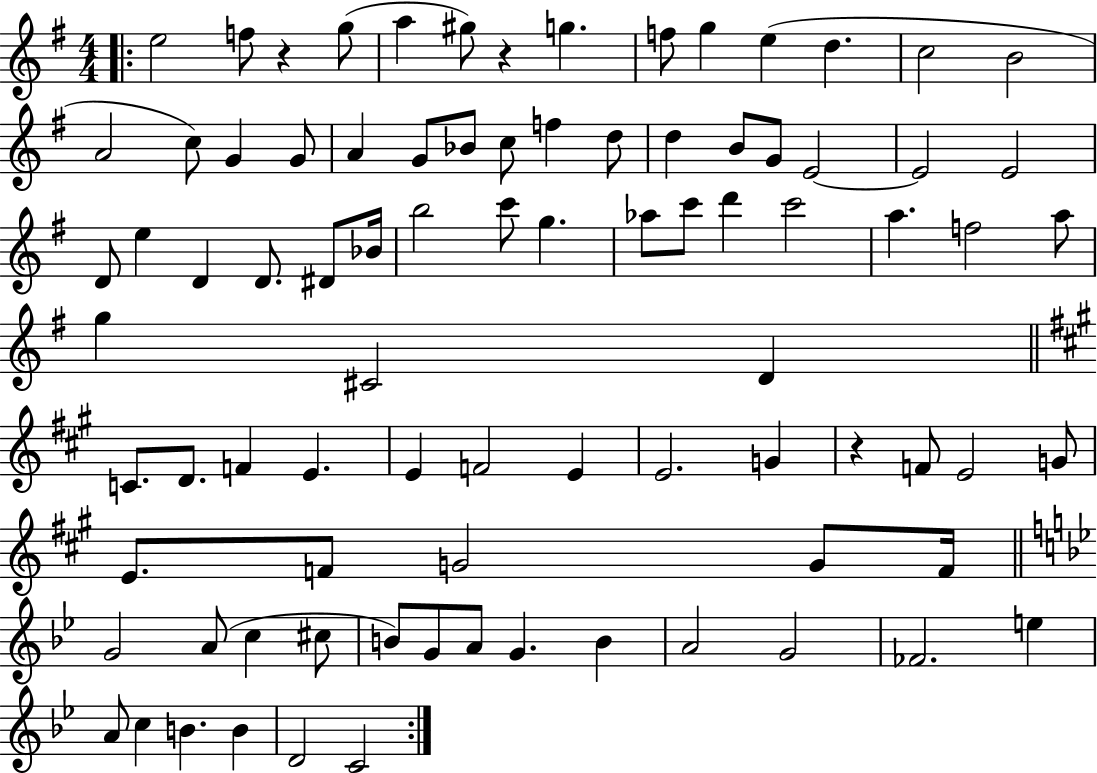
E5/h F5/e R/q G5/e A5/q G#5/e R/q G5/q. F5/e G5/q E5/q D5/q. C5/h B4/h A4/h C5/e G4/q G4/e A4/q G4/e Bb4/e C5/e F5/q D5/e D5/q B4/e G4/e E4/h E4/h E4/h D4/e E5/q D4/q D4/e. D#4/e Bb4/s B5/h C6/e G5/q. Ab5/e C6/e D6/q C6/h A5/q. F5/h A5/e G5/q C#4/h D4/q C4/e. D4/e. F4/q E4/q. E4/q F4/h E4/q E4/h. G4/q R/q F4/e E4/h G4/e E4/e. F4/e G4/h G4/e F4/s G4/h A4/e C5/q C#5/e B4/e G4/e A4/e G4/q. B4/q A4/h G4/h Fb4/h. E5/q A4/e C5/q B4/q. B4/q D4/h C4/h